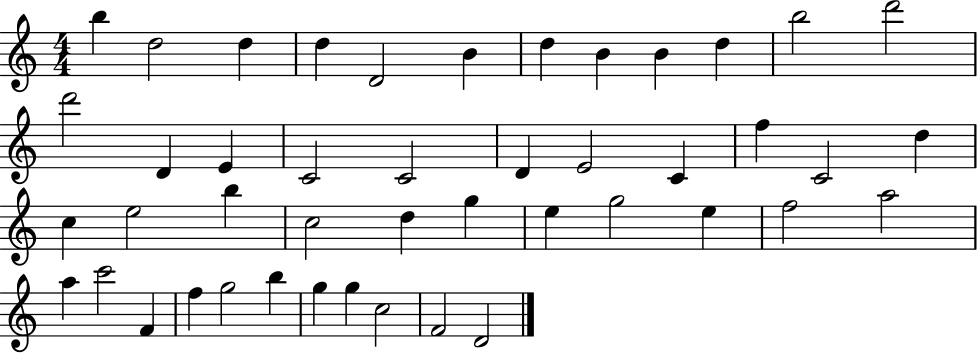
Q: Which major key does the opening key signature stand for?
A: C major